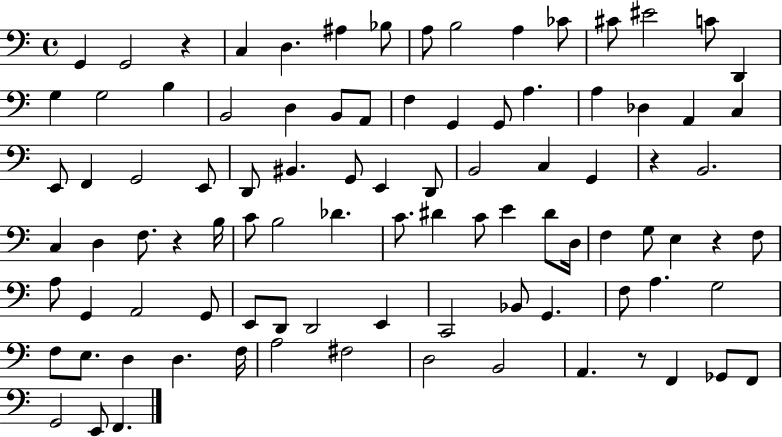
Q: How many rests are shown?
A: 5